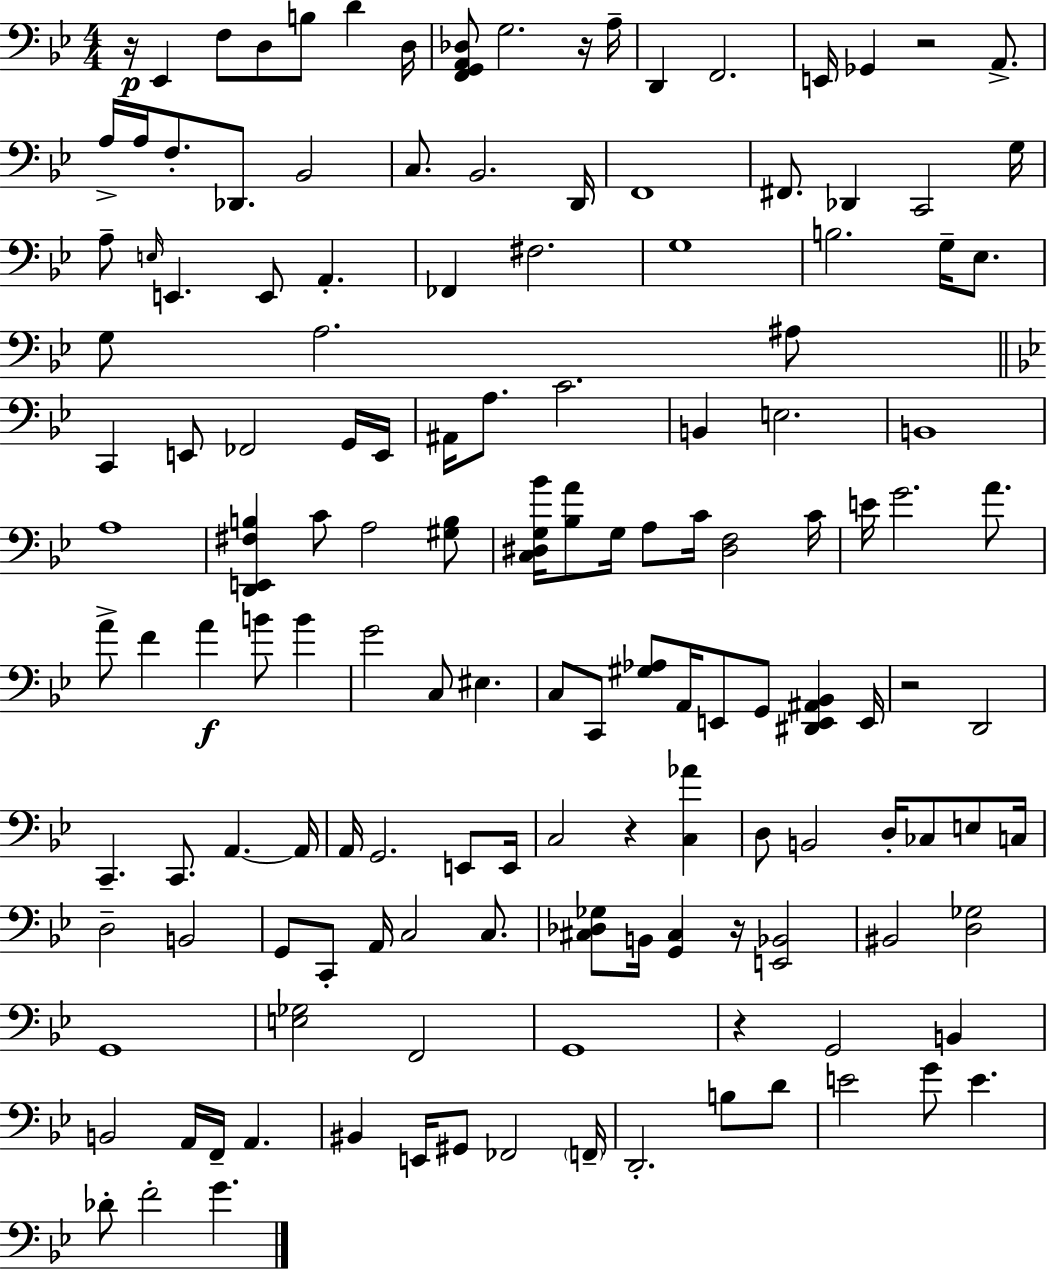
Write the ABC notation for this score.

X:1
T:
M:4/4
L:1/8
K:Gm clef=bass
!p!z/2 E,,2 F, D, =B, D2 D,/2 | [F,,G,,A,,_D,] G,6 z/2 !tenuto!A,/2 | D,,2 F,,6 | =E,,/2 _G,,2 z4 !accent!A,,3/2 |
!accent!A,/2 A,/2 .F,3/2 _D,,3/2 B,,4 | C,3/2 B,,6 D,,/2 | F,,8 | ^F,,3/2 _D,,2 C,,4 G,/2 |
!tenuto!A, {=E,/2} =E,,3 =E,, .A,,3 | _F,,2 ^F,6 | G,8 | =B,6 !tenuto!G,/2 E,3/2 |
G, A,6 ^A, ||
K:Bb clef=bass
C,,2 =E,, _F,,4 G,,/2 =E,,/2 | ^A,,/2 =A,3/2 C6 | =B,,2 =E,6 | =B,,8 |
A,8 | [D,,=E,,^F,=B,]2 C A,4 [^G,=B,] | [C,^D,G,B]/2 [B,A] G,/2 A, C/2 [^D,F,]4 C/2 | =E/2 G6 A3/2 |
!accent!A F2 !f!A2 =B =B2 | G4 C, ^E,3 | C, C,, [^G,_A,] =A,,/2 =E,, =G,, [^D,,=E,,^A,,B,,]2 =E,,/2 | z4 D,,4 |
!tenuto!C,,3 C,,3/2 A,,3- A,,/2 | A,,/2 G,,6 =E,, =E,,/2 | C,4 z2 [C,_A]2 | D, =B,,4 .D,/2 _C, =E, =C,/2 |
!tenuto!D,4 =B,,4 | G,, .C,, A,,/2 C,4 C,3/2 | [^C,_D,_G,] =B,,/2 [=G,,^C,]2 z/2 [=E,,_B,,]4 | ^B,,4 [D,_G,]4 |
G,,8 | [=E,_G,]4 F,,4 | G,,8 | z2 G,,4 =B,,2 |
=B,,4 A,,/2 !tenuto!F,,/2 A,,3 | ^B,,2 =E,,/2 ^G,, _F,,4 !tenuto!=F,,/2 | .D,,6 =B, D | =E4 G =E3 |
._D .F4 G3 |]